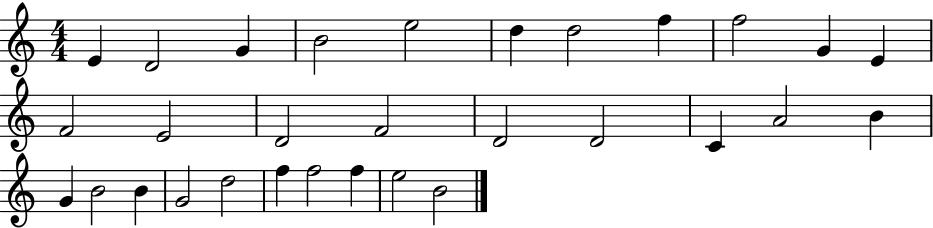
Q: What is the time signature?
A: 4/4